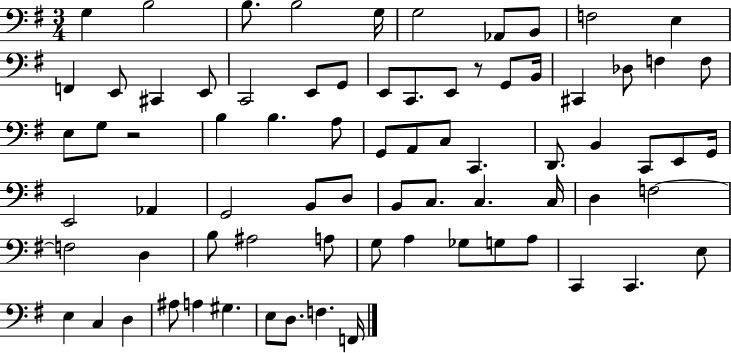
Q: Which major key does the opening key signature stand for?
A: G major